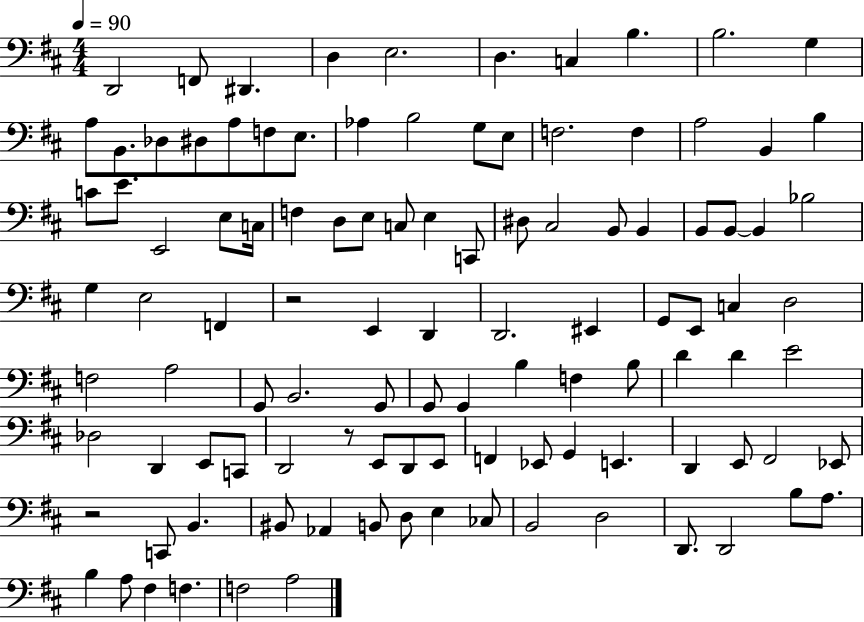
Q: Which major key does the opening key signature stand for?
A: D major